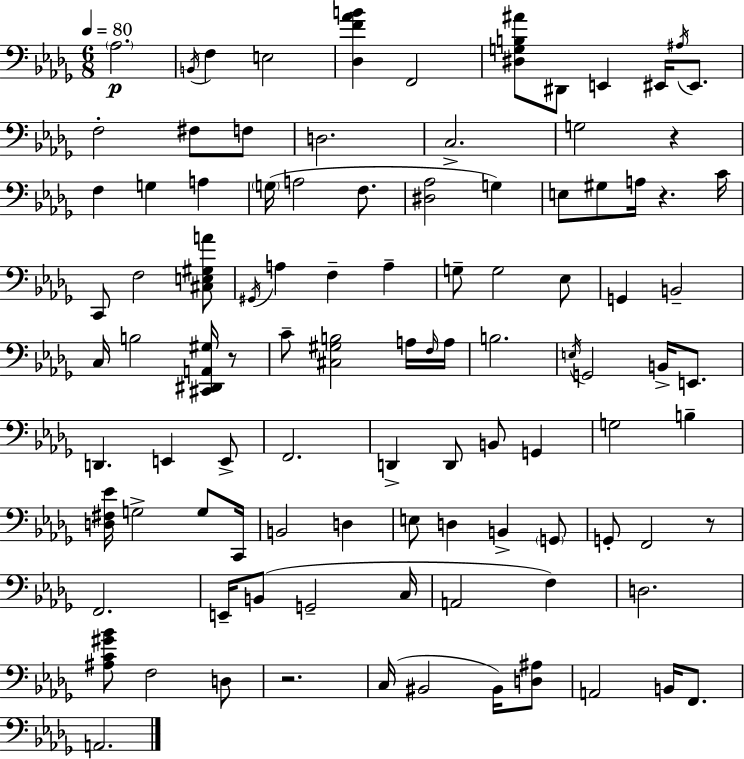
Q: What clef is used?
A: bass